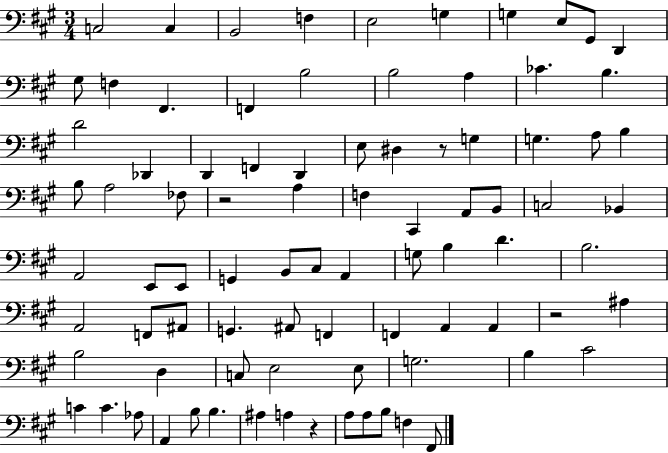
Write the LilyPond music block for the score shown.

{
  \clef bass
  \numericTimeSignature
  \time 3/4
  \key a \major
  c2 c4 | b,2 f4 | e2 g4 | g4 e8 gis,8 d,4 | \break gis8 f4 fis,4. | f,4 b2 | b2 a4 | ces'4. b4. | \break d'2 des,4 | d,4 f,4 d,4 | e8 dis4 r8 g4 | g4. a8 b4 | \break b8 a2 fes8 | r2 a4 | f4 cis,4 a,8 b,8 | c2 bes,4 | \break a,2 e,8 e,8 | g,4 b,8 cis8 a,4 | g8 b4 d'4. | b2. | \break a,2 f,8 ais,8 | g,4. ais,8 f,4 | f,4 a,4 a,4 | r2 ais4 | \break b2 d4 | c8 e2 e8 | g2. | b4 cis'2 | \break c'4 c'4. aes8 | a,4 b8 b4. | ais4 a4 r4 | a8 a8 b8 f4 fis,8 | \break \bar "|."
}